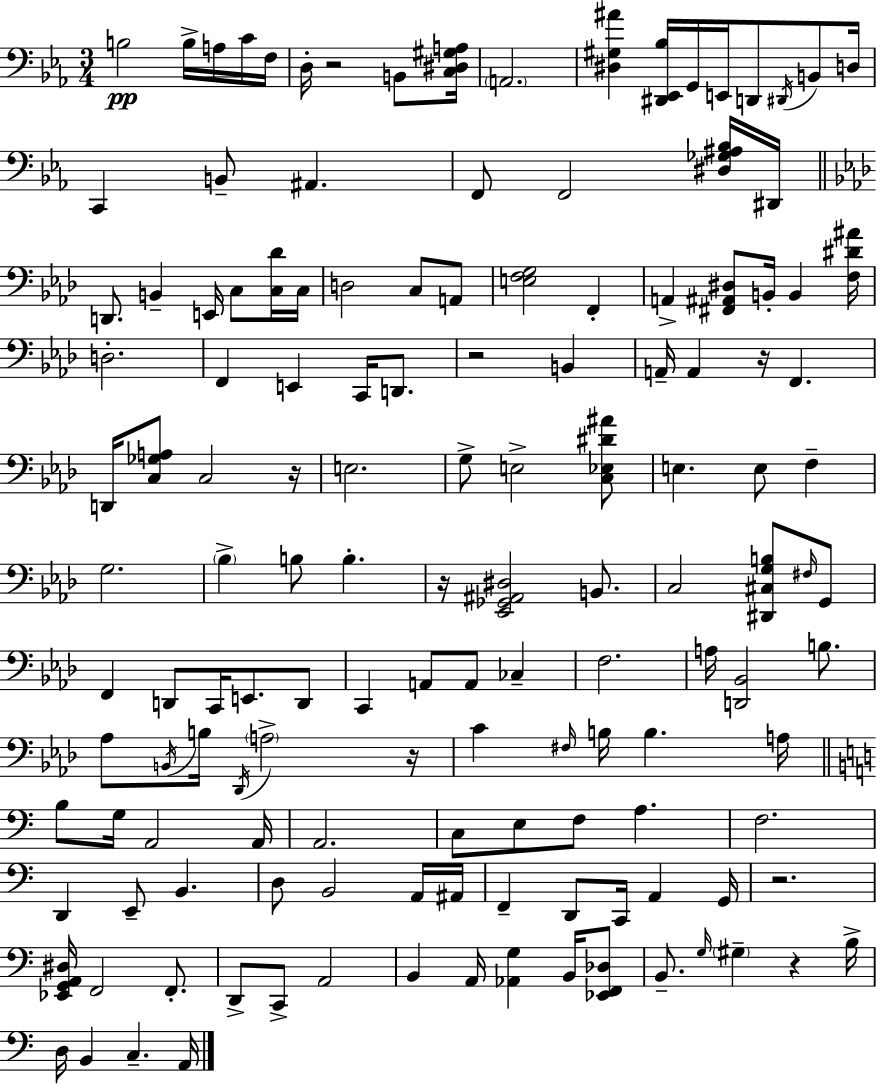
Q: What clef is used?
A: bass